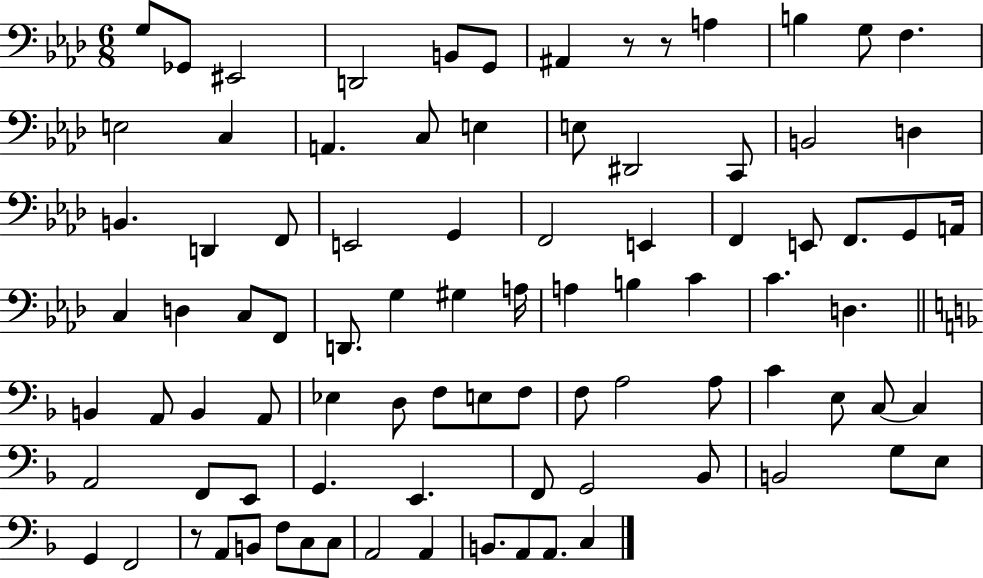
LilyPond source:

{
  \clef bass
  \numericTimeSignature
  \time 6/8
  \key aes \major
  g8 ges,8 eis,2 | d,2 b,8 g,8 | ais,4 r8 r8 a4 | b4 g8 f4. | \break e2 c4 | a,4. c8 e4 | e8 dis,2 c,8 | b,2 d4 | \break b,4. d,4 f,8 | e,2 g,4 | f,2 e,4 | f,4 e,8 f,8. g,8 a,16 | \break c4 d4 c8 f,8 | d,8. g4 gis4 a16 | a4 b4 c'4 | c'4. d4. | \break \bar "||" \break \key d \minor b,4 a,8 b,4 a,8 | ees4 d8 f8 e8 f8 | f8 a2 a8 | c'4 e8 c8~ c4 | \break a,2 f,8 e,8 | g,4. e,4. | f,8 g,2 bes,8 | b,2 g8 e8 | \break g,4 f,2 | r8 a,8 b,8 f8 c8 c8 | a,2 a,4 | b,8. a,8 a,8. c4 | \break \bar "|."
}